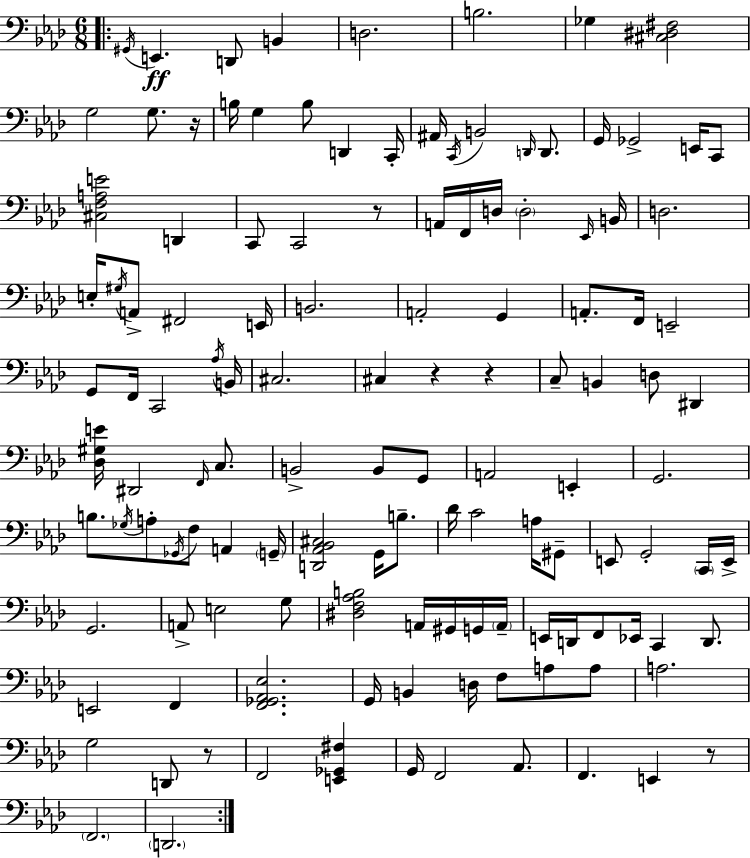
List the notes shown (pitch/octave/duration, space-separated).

{G#2/s} E2/q. D2/e B2/q D3/h. B3/h. Gb3/q [C#3,D#3,F#3]/h G3/h G3/e. R/s B3/s G3/q B3/e D2/q C2/s A#2/s {C2/s} B2/h {D2/s} D2/e. G2/s Gb2/h E2/s C2/e [C#3,F3,A3,E4]/h D2/q C2/e C2/h R/e A2/s F2/s D3/s D3/h {Eb2/s} B2/s D3/h. E3/s {G#3/s} A2/e F#2/h E2/s B2/h. A2/h G2/q A2/e. F2/s E2/h G2/e F2/s C2/h {Ab3/s} B2/s C#3/h. C#3/q R/q R/q C3/e B2/q D3/e D#2/q [Db3,G#3,E4]/s D#2/h {F2/s} C3/e. B2/h B2/e G2/e A2/h E2/q G2/h. B3/e. {Gb3/s} A3/e {Gb2/s} F3/e A2/q G2/s [D2,Ab2,Bb2,C#3]/h G2/s B3/e. Db4/s C4/h A3/s G#2/e E2/e G2/h C2/s E2/s G2/h. A2/e E3/h G3/e [D#3,F3,Ab3,B3]/h A2/s G#2/s G2/s A2/s E2/s D2/s F2/e Eb2/s C2/q D2/e. E2/h F2/q [F2,Gb2,Ab2,Eb3]/h. G2/s B2/q D3/s F3/e A3/e A3/e A3/h. G3/h D2/e R/e F2/h [E2,Gb2,F#3]/q G2/s F2/h Ab2/e. F2/q. E2/q R/e F2/h. D2/h.